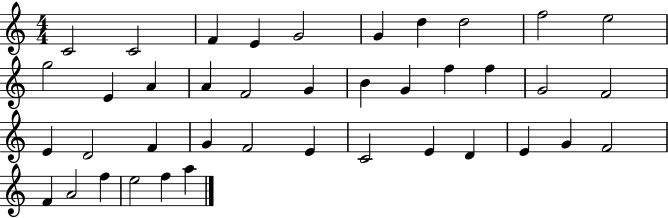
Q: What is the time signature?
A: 4/4